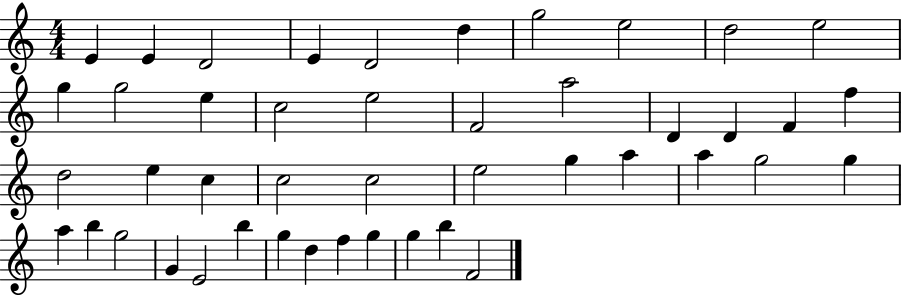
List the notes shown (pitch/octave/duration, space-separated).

E4/q E4/q D4/h E4/q D4/h D5/q G5/h E5/h D5/h E5/h G5/q G5/h E5/q C5/h E5/h F4/h A5/h D4/q D4/q F4/q F5/q D5/h E5/q C5/q C5/h C5/h E5/h G5/q A5/q A5/q G5/h G5/q A5/q B5/q G5/h G4/q E4/h B5/q G5/q D5/q F5/q G5/q G5/q B5/q F4/h